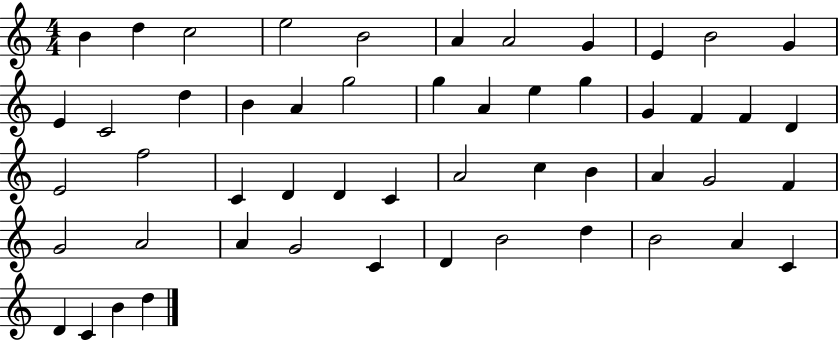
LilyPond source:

{
  \clef treble
  \numericTimeSignature
  \time 4/4
  \key c \major
  b'4 d''4 c''2 | e''2 b'2 | a'4 a'2 g'4 | e'4 b'2 g'4 | \break e'4 c'2 d''4 | b'4 a'4 g''2 | g''4 a'4 e''4 g''4 | g'4 f'4 f'4 d'4 | \break e'2 f''2 | c'4 d'4 d'4 c'4 | a'2 c''4 b'4 | a'4 g'2 f'4 | \break g'2 a'2 | a'4 g'2 c'4 | d'4 b'2 d''4 | b'2 a'4 c'4 | \break d'4 c'4 b'4 d''4 | \bar "|."
}